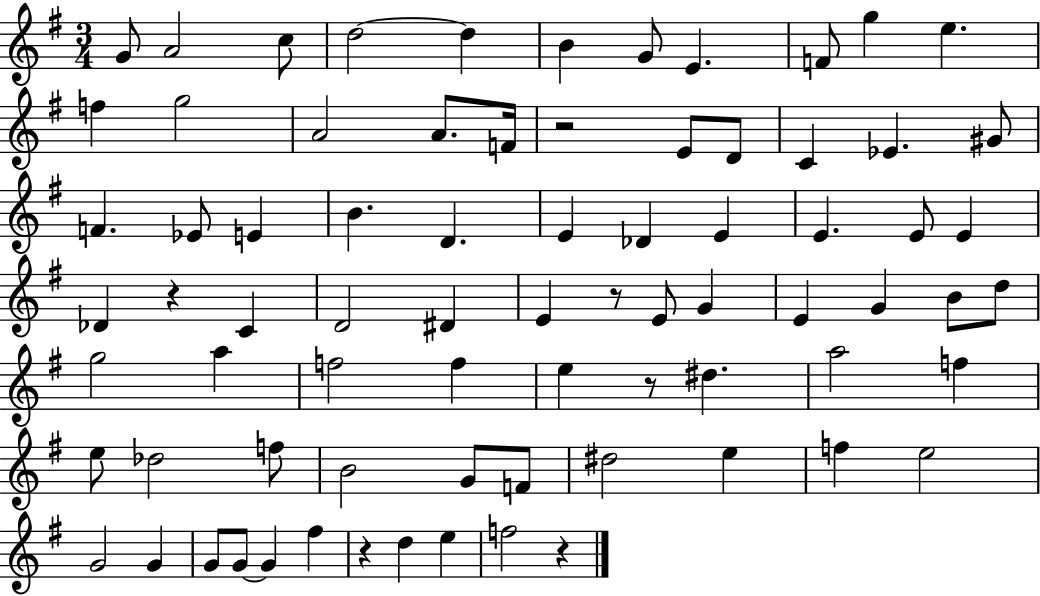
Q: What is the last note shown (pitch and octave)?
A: F5